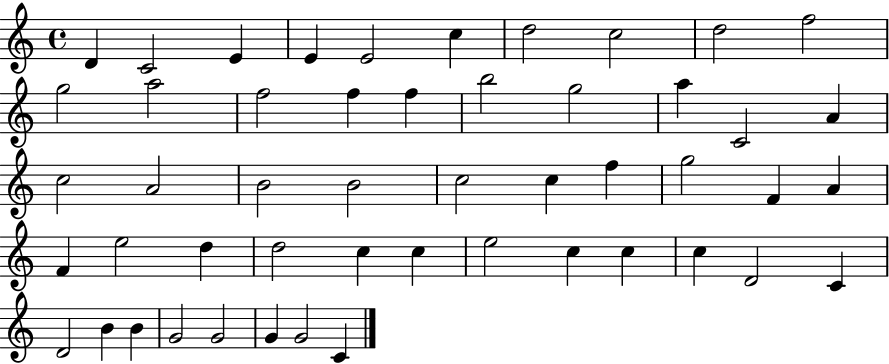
D4/q C4/h E4/q E4/q E4/h C5/q D5/h C5/h D5/h F5/h G5/h A5/h F5/h F5/q F5/q B5/h G5/h A5/q C4/h A4/q C5/h A4/h B4/h B4/h C5/h C5/q F5/q G5/h F4/q A4/q F4/q E5/h D5/q D5/h C5/q C5/q E5/h C5/q C5/q C5/q D4/h C4/q D4/h B4/q B4/q G4/h G4/h G4/q G4/h C4/q